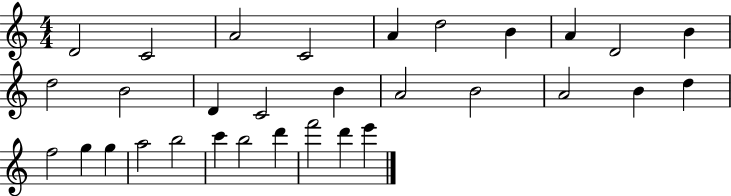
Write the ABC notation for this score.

X:1
T:
M:4/4
L:1/8
K:C
D4 C4 | A4 C4 | A2 d4 B2 | A2 D4 B2 |
d4 B4 | D2 C4 B2 | A4 B4 | A4 B2 d2 |
f4 g2 g2 | a4 b4 | c'2 b4 d'2 | f'4 d'2 e'2 |]